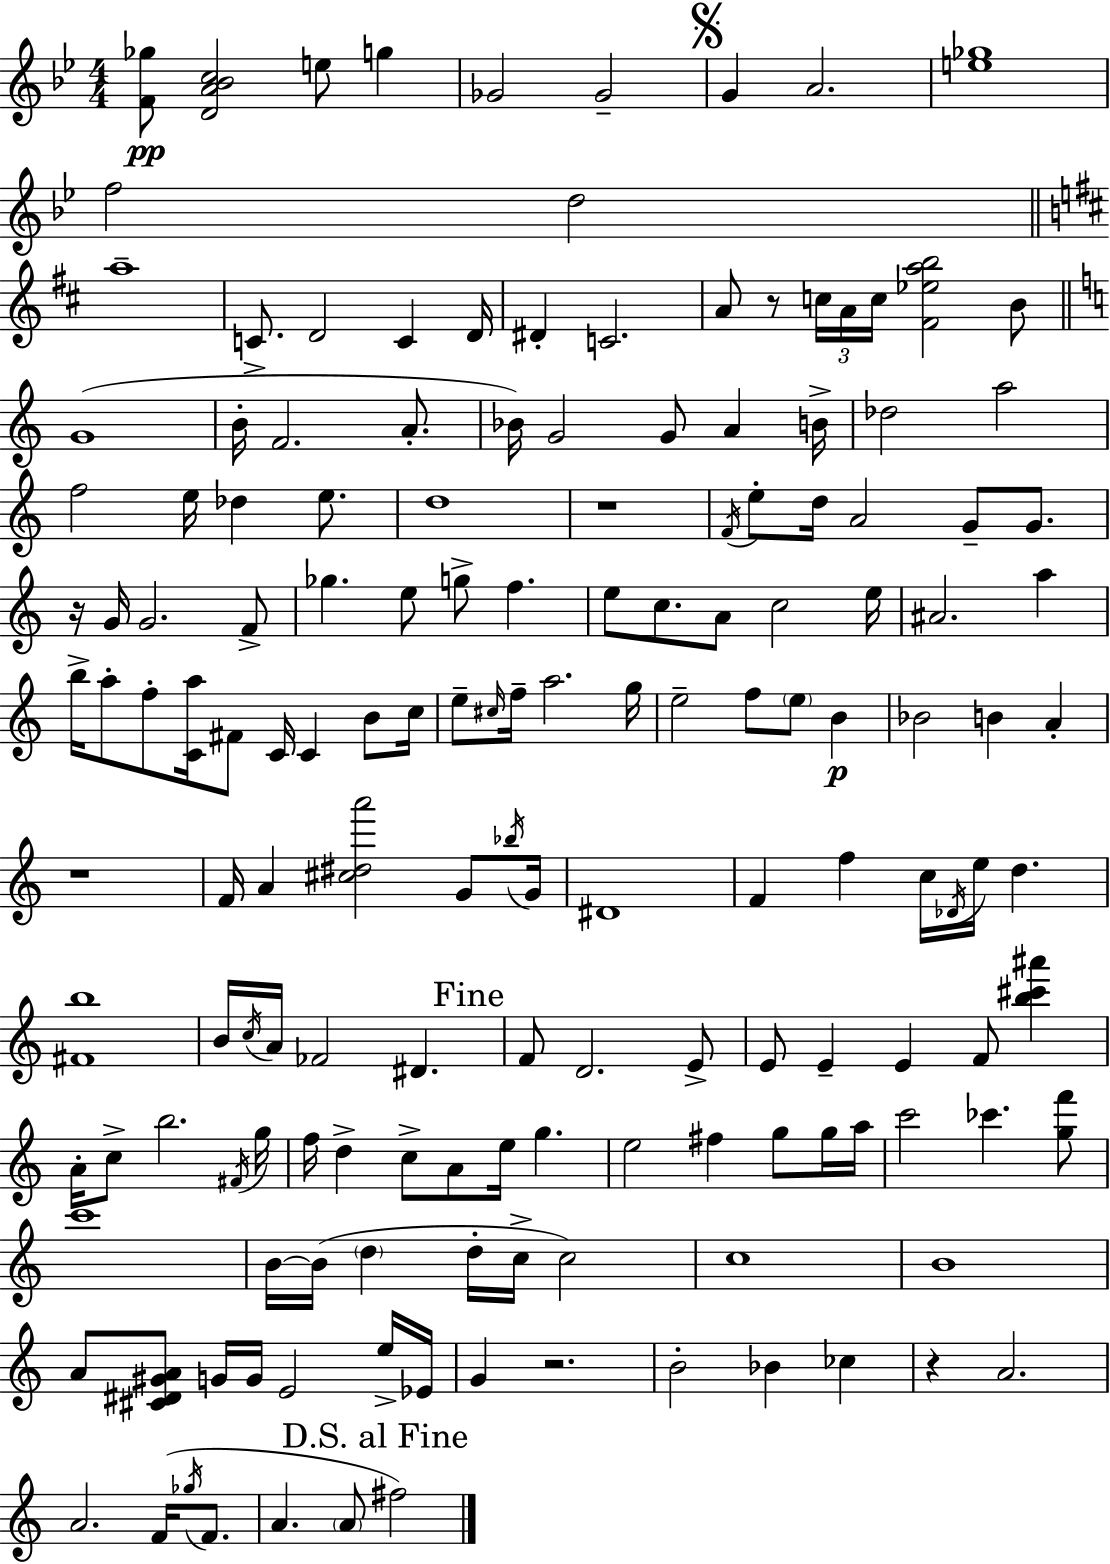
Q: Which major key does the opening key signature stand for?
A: Bb major